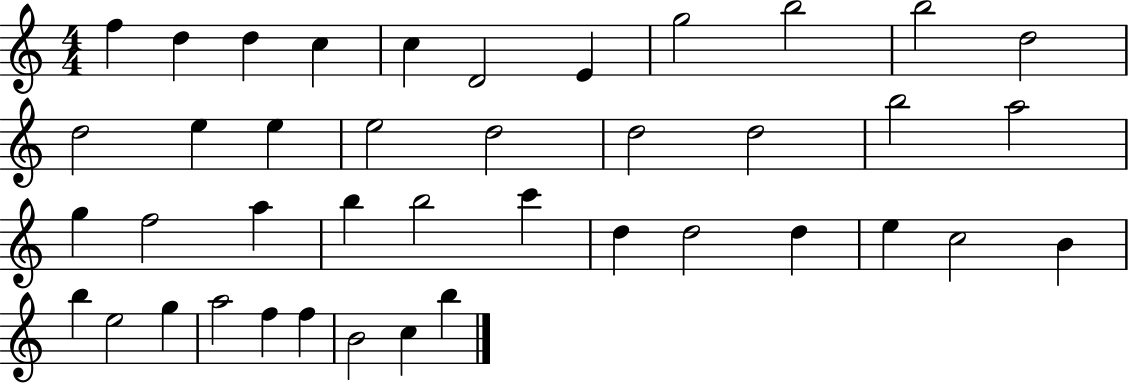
X:1
T:
M:4/4
L:1/8
K:C
f2 d2 d2 c2 | c2 D4 E2 | g4 b4 | b4 d4 |
d4 e2 e2 | e4 d4 | d4 d4 | b4 a4 |
g2 f4 a2 | b2 b4 c'2 | d2 d4 d2 | e2 c4 B2 |
b2 e4 g2 | a4 f2 f2 | B4 c2 b2 |]